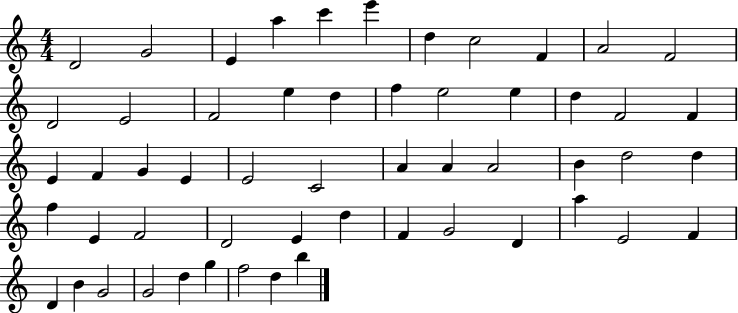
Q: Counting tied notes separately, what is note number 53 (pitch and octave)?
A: F5